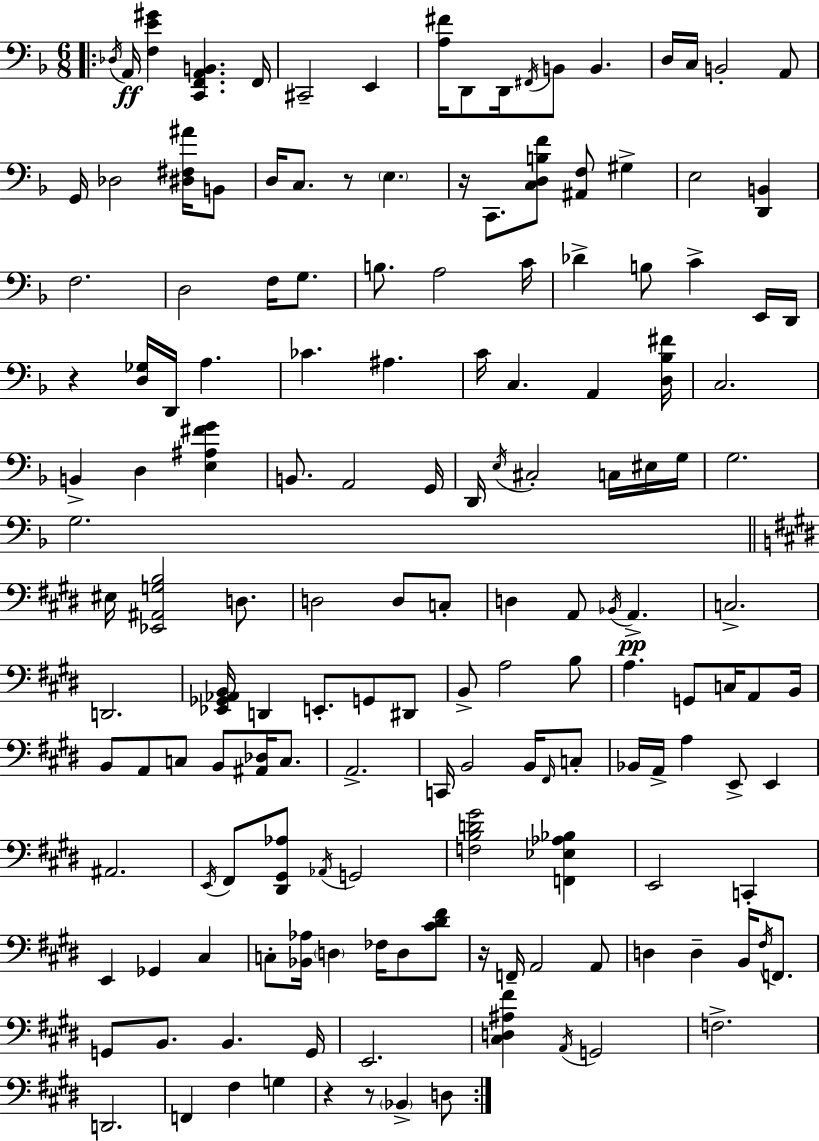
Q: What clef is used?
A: bass